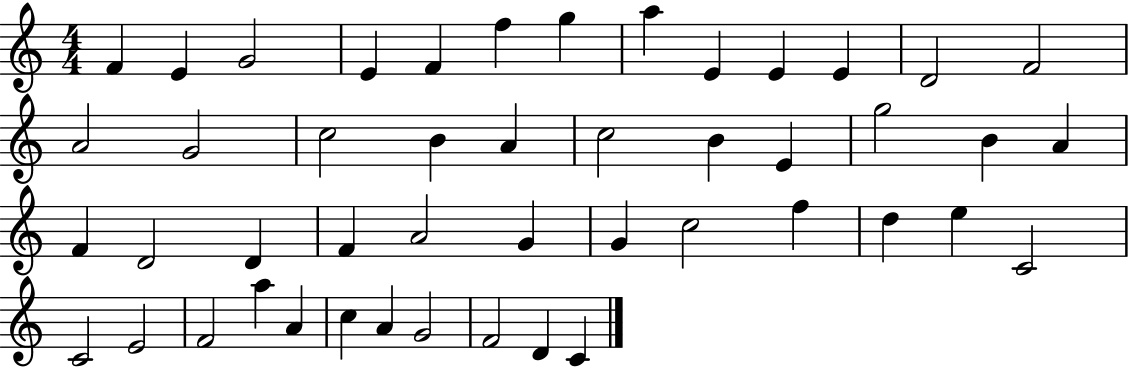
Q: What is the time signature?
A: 4/4